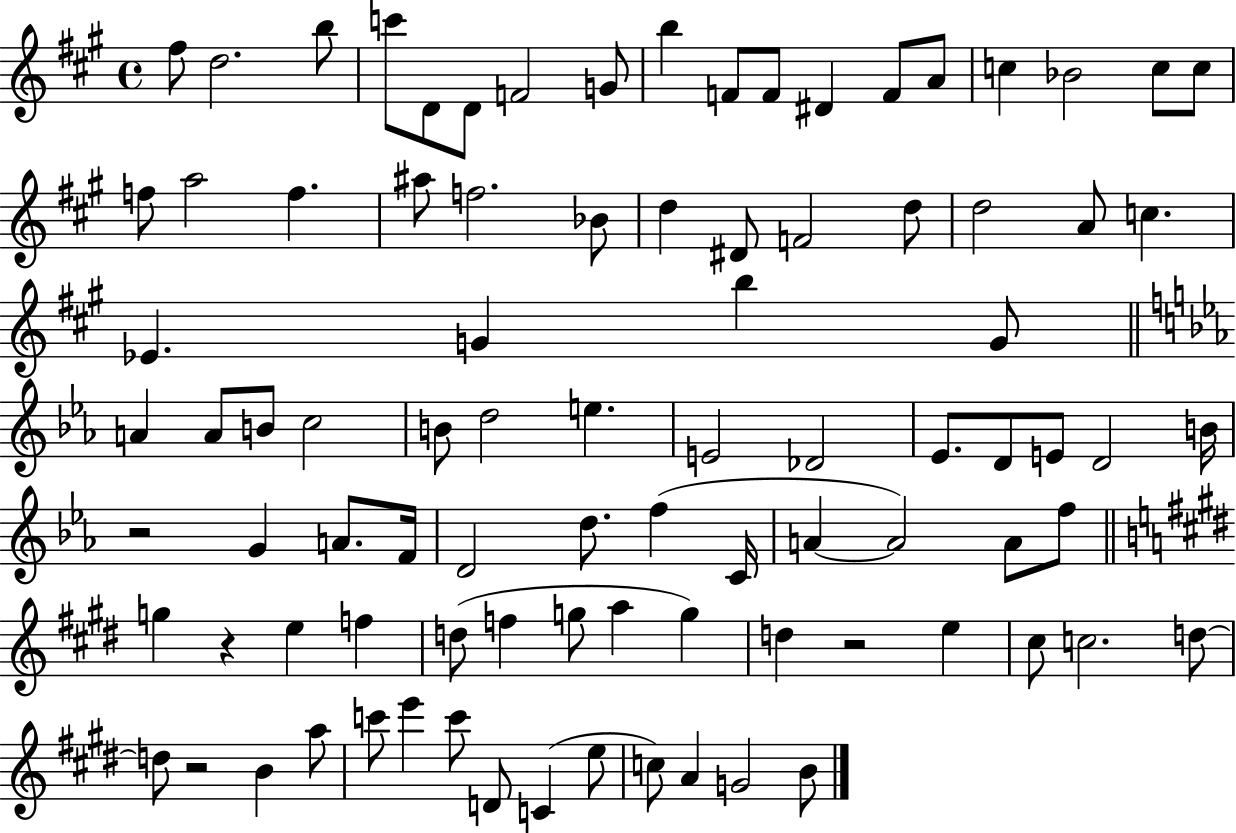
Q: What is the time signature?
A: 4/4